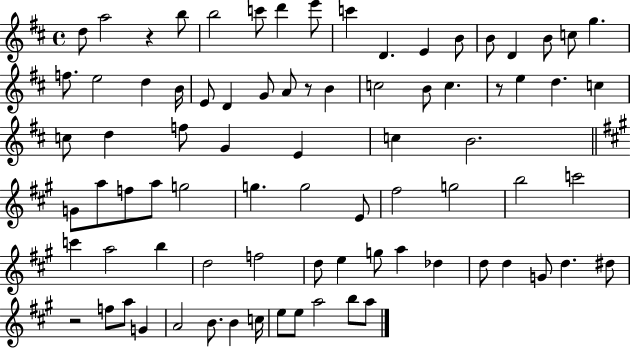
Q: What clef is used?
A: treble